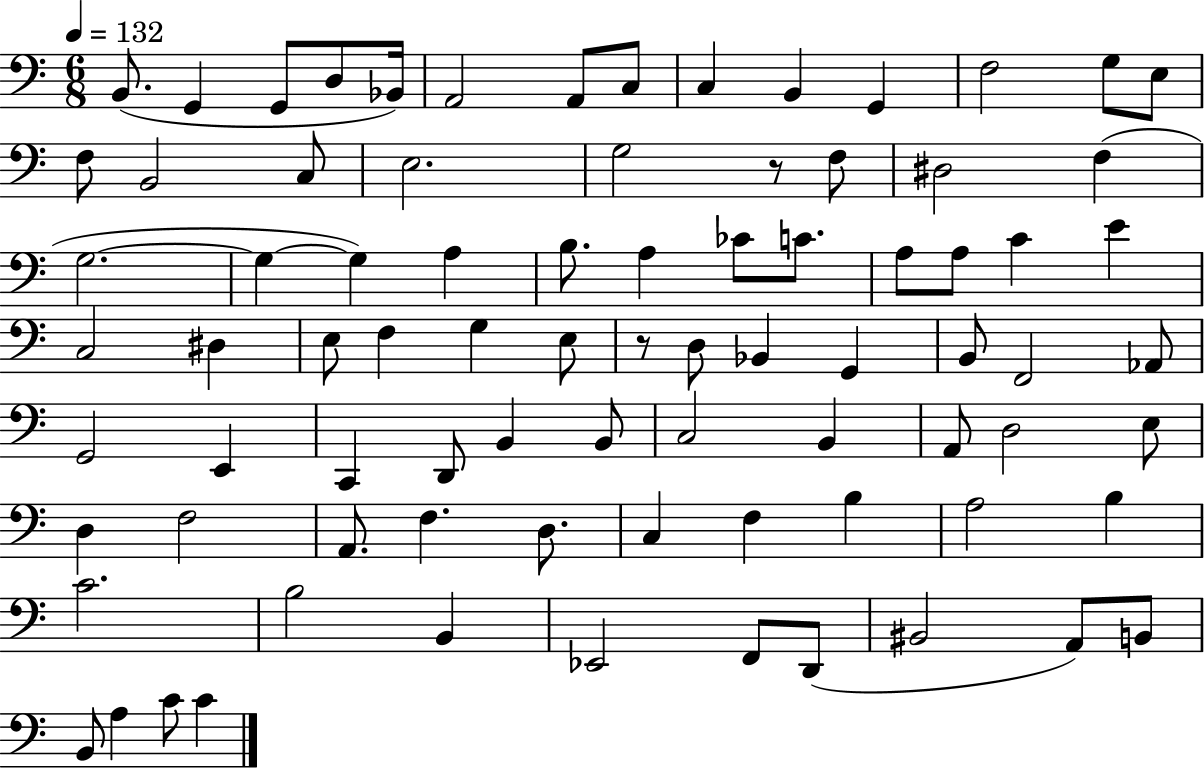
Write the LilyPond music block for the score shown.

{
  \clef bass
  \numericTimeSignature
  \time 6/8
  \key c \major
  \tempo 4 = 132
  b,8.( g,4 g,8 d8 bes,16) | a,2 a,8 c8 | c4 b,4 g,4 | f2 g8 e8 | \break f8 b,2 c8 | e2. | g2 r8 f8 | dis2 f4( | \break g2.~ | g4~ g4) a4 | b8. a4 ces'8 c'8. | a8 a8 c'4 e'4 | \break c2 dis4 | e8 f4 g4 e8 | r8 d8 bes,4 g,4 | b,8 f,2 aes,8 | \break g,2 e,4 | c,4 d,8 b,4 b,8 | c2 b,4 | a,8 d2 e8 | \break d4 f2 | a,8. f4. d8. | c4 f4 b4 | a2 b4 | \break c'2. | b2 b,4 | ees,2 f,8 d,8( | bis,2 a,8) b,8 | \break b,8 a4 c'8 c'4 | \bar "|."
}